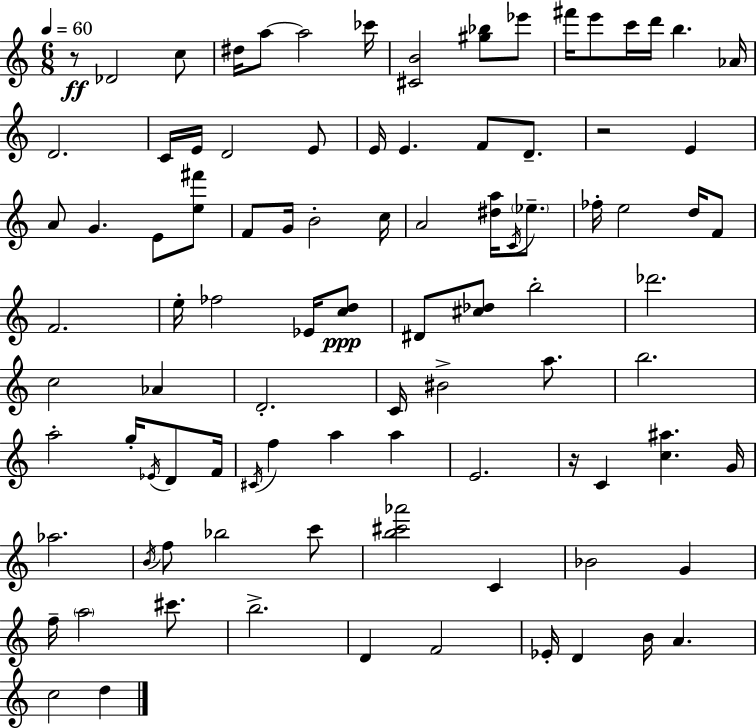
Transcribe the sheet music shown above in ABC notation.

X:1
T:
M:6/8
L:1/8
Q:1/4=60
K:C
!ff!z _D4 c | ^d/2 a- a4 _c'/2 | [^CB]4 [^g_b] _e' | ^f'/2 e' c'/2 d'/2 b3 _A/2 |
D6 | C/2 E/2 D4 E | E/2 E3 F !tenuto!D3/2 | z4 E2 |
A G3 E [e^f'] | F G/2 .B4 c/2 | A4 [^da]/2 {/C/2} !tenuto!_e3/2 | ._f/2 e4 d/2 =F |
F6 | .e/2 _f4 _E/2 !ppp![cd] | ^D [^c_d] .b4 | _d'6 |
c4 _A2 | .D6 | C/2 !accent!^B4 a3/2 | b6 |
.a4 .g/2 {/_E/2} D F/2 | {/^C/2} f2 a2 a2 | E6 | z/2 C2 [c^a]3 G/2 |
_a6 | {/B/2} f _b4 c' | [b^c'_a']4 =C2 | _B4 G2 |
!tenuto!f/2 a4 ^c'3/2 | !accent!b6 | D2 F4 | ._E/2 D2 B/2 A3 |
c4 d2 |]